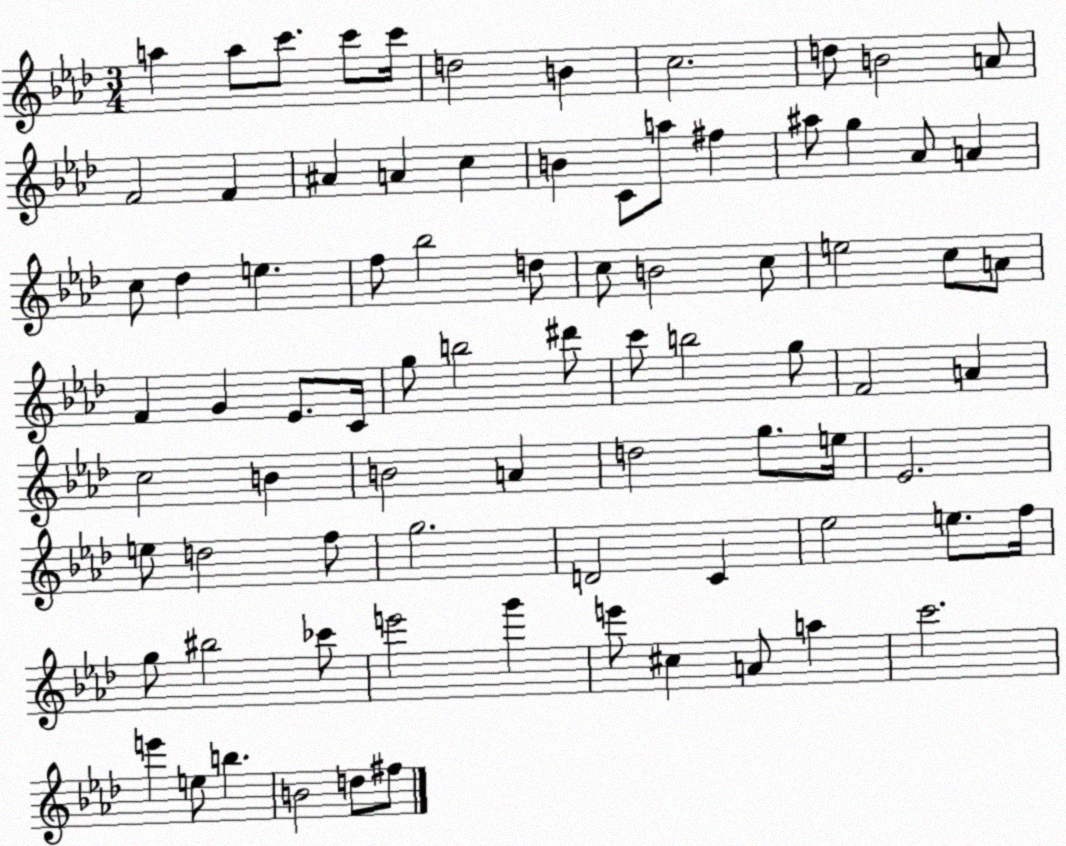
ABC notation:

X:1
T:
M:3/4
L:1/8
K:Ab
=a2 =a c'3/2 c' c'/2 | =d4 =B2 | c6 | =d =B4 =A |
F4 F2 | ^A2 =A2 c2 | =B2 C =a ^f2 | ^a g2 _A =A2 |
c d2 =e3 | f b4 =d | c =B4 c | =e4 c =A |
F2 G2 E3/2 C/2 | g =b4 ^d' | c' =b4 g | F4 =A2 |
c4 =B2 | =B4 =A2 | =d4 g3/2 =e/2 | E6 |
=e =d4 f | g6 | =D4 C2 | e4 =e3/2 f/2 |
g ^b4 _c' | =e'4 g'2 | =e' ^c2 =A =a2 | c'6 |
=e'2 =e =b3 | =B4 =d ^f |]